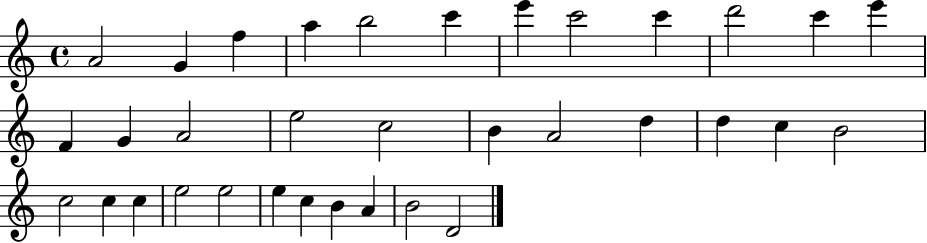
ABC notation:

X:1
T:
M:C
L:1/8
K:C
A4 G2 f2 | a2 b4 c'2 | e'2 c'4 c'2 | d'4 c'2 e'2 |
F2 G2 A4 | e4 c4 | B2 A4 d2 | d2 c2 B4 |
c4 c2 c2 | e4 e4 | e2 c2 B2 A2 | B4 D4 |]